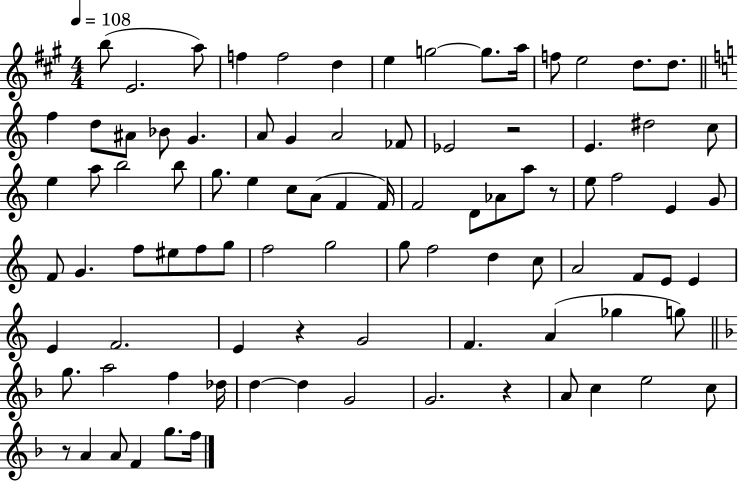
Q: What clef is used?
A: treble